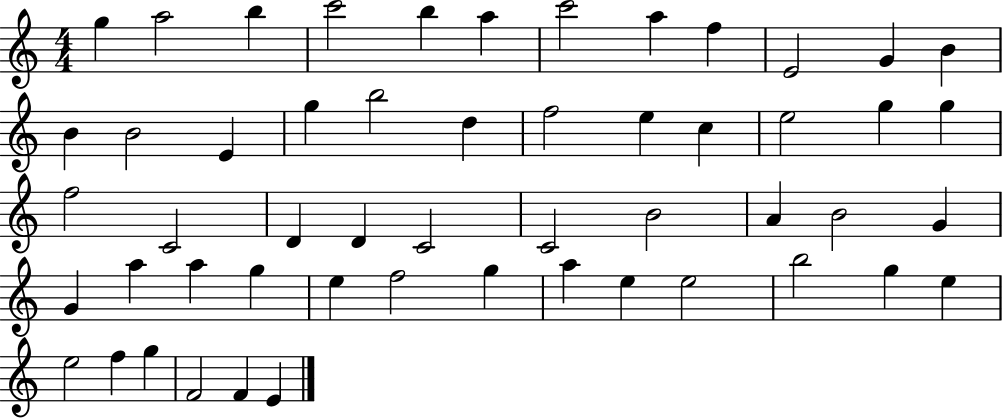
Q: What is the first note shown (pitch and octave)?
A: G5